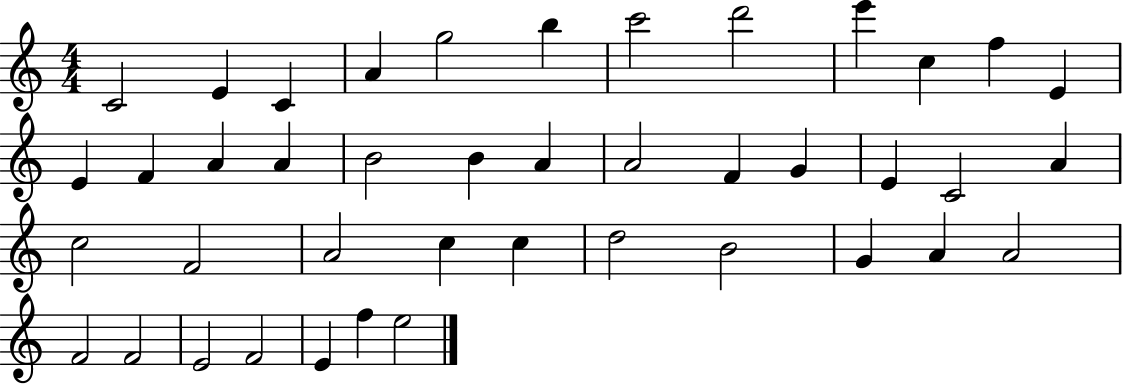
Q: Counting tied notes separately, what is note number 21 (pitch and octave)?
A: F4